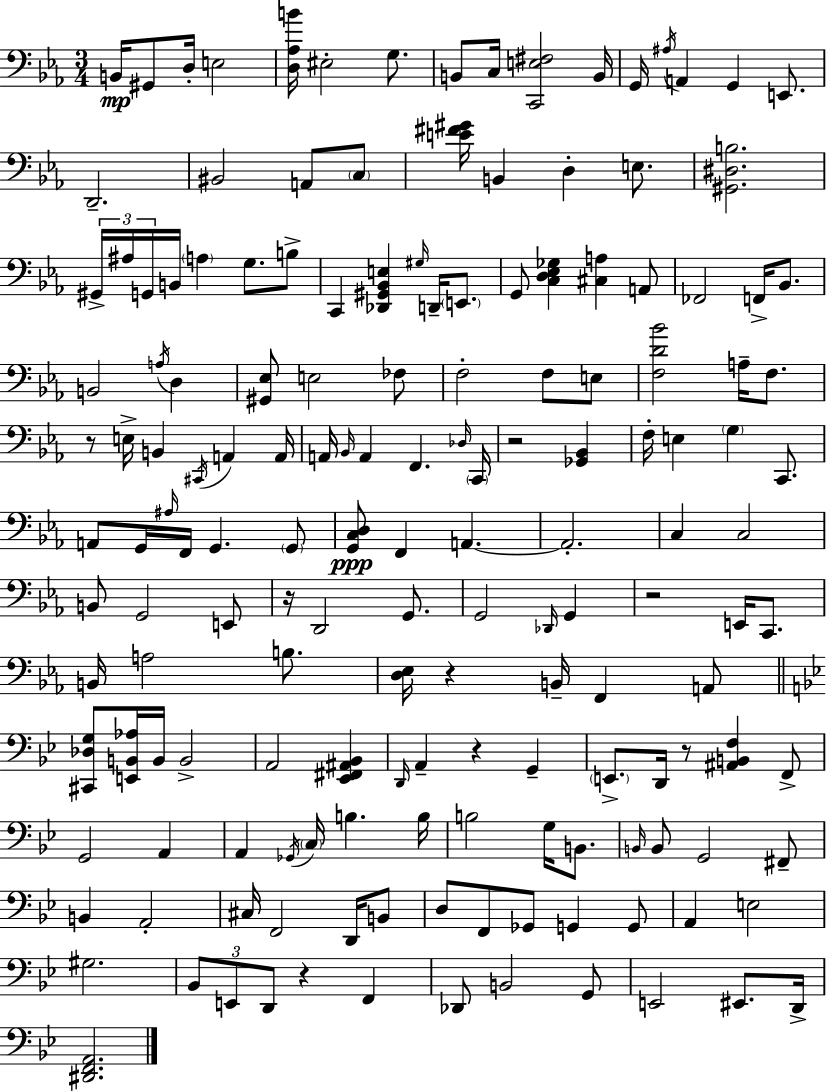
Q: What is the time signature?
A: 3/4